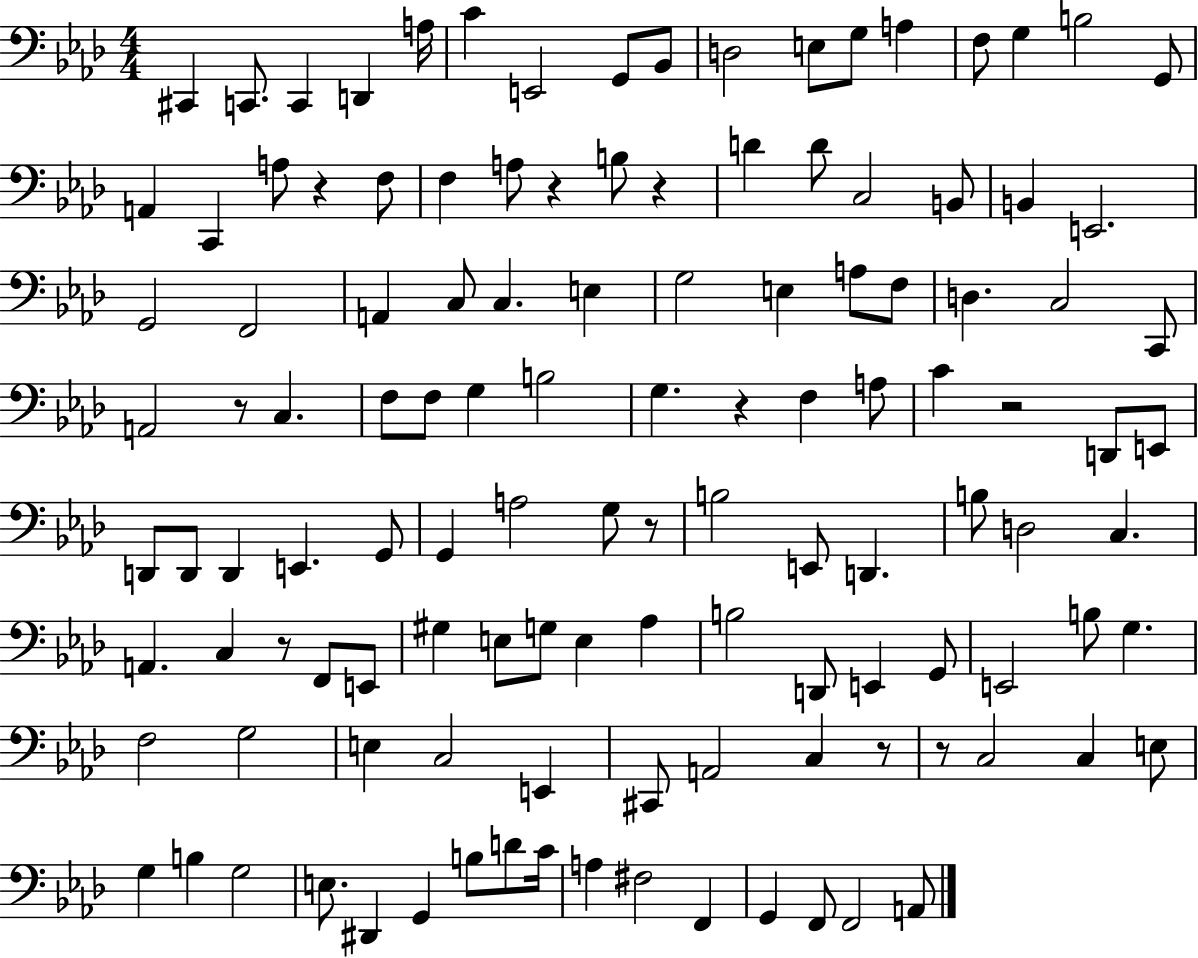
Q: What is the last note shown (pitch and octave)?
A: A2